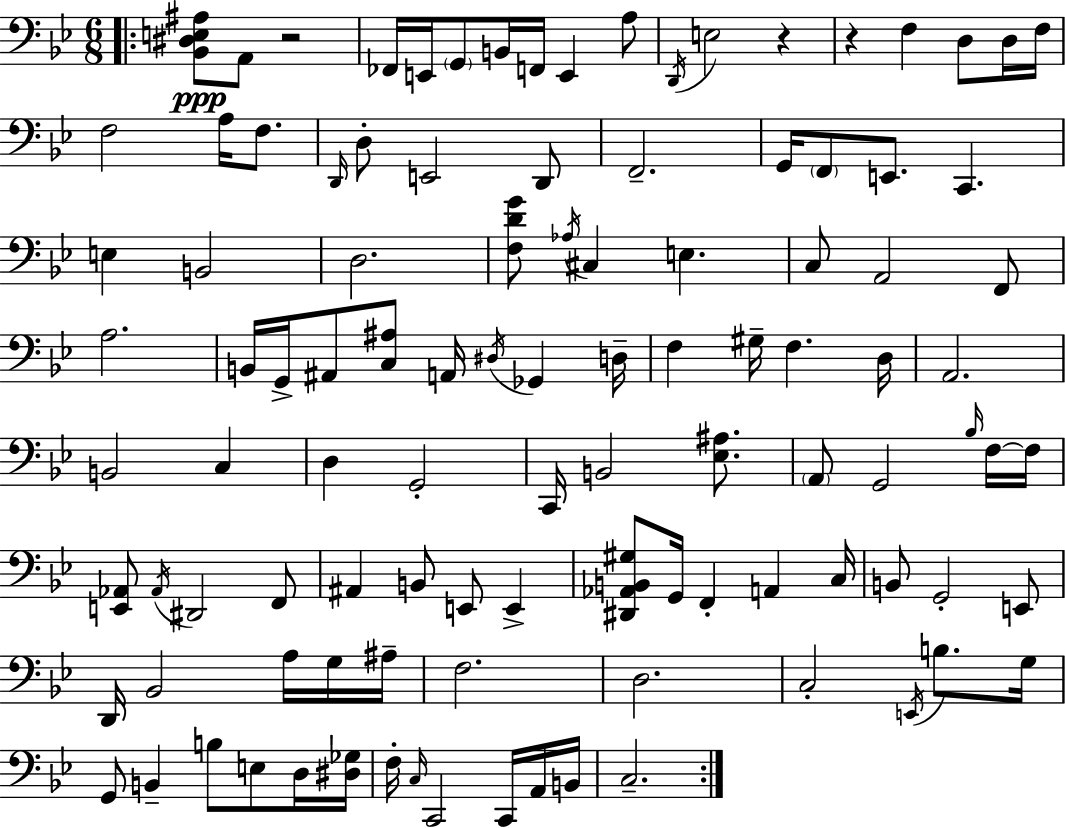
{
  \clef bass
  \numericTimeSignature
  \time 6/8
  \key g \minor
  \repeat volta 2 { \bar ".|:" <bes, dis e ais>8\ppp a,8 r2 | fes,16 e,16 \parenthesize g,8 b,16 f,16 e,4 a8 | \acciaccatura { d,16 } e2 r4 | r4 f4 d8 d16 f16 | \break f2 a16 f8. | \grace { d,16 } d8-. e,2 d,8 | f,2.-- | g,16 \parenthesize f,8 e,8. c,4. | \break e4 b,2 | d2. | <f d' g'>8 \acciaccatura { aes16 } cis4 e4. | c8 a,2 f,8 | \break a2. | b,16 g,16-> ais,8 <c ais>8 a,16 \acciaccatura { dis16 } ges,4 d16-- | f4 gis16-- f4. d16 | a,2. | \break b,2 c4 | d4 g,2-. | c,16 b,2 <ees ais>8. | \parenthesize a,8 g,2 \grace { bes16 } f16~ f16 | \break <e, aes,>8 \acciaccatura { aes,16 } dis,2 f,8 | ais,4 b,8 e,8 e,4-> | <dis, aes, b, gis>8 g,16 f,4-. a,4 c16 | b,8 g,2-. e,8 | \break d,16 bes,2 a16 g16 ais16-- | f2. | d2. | c2-. \acciaccatura { e,16 } b8. g16 | \break g,8 b,4-- b8 e8 d16 <dis ges>16 | f16-. \grace { c16 } c,2 c,16 a,16 b,16 | c2.-- | }
}